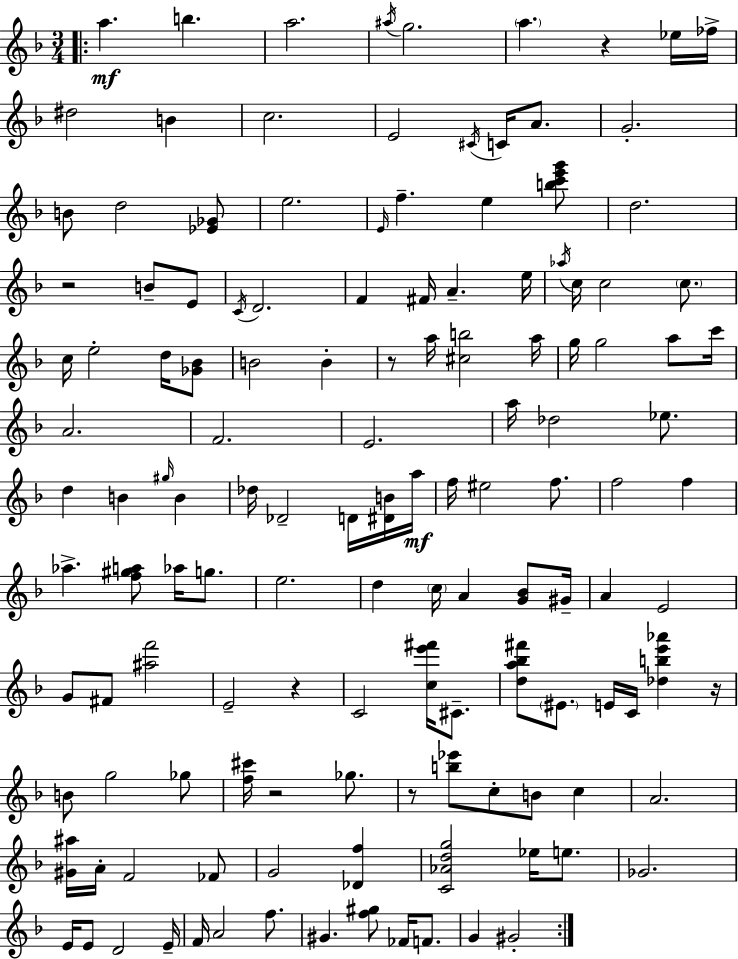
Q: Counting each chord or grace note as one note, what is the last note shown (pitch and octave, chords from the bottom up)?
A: G#4